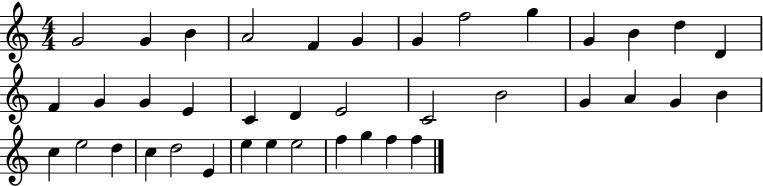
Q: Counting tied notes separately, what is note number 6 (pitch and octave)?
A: G4